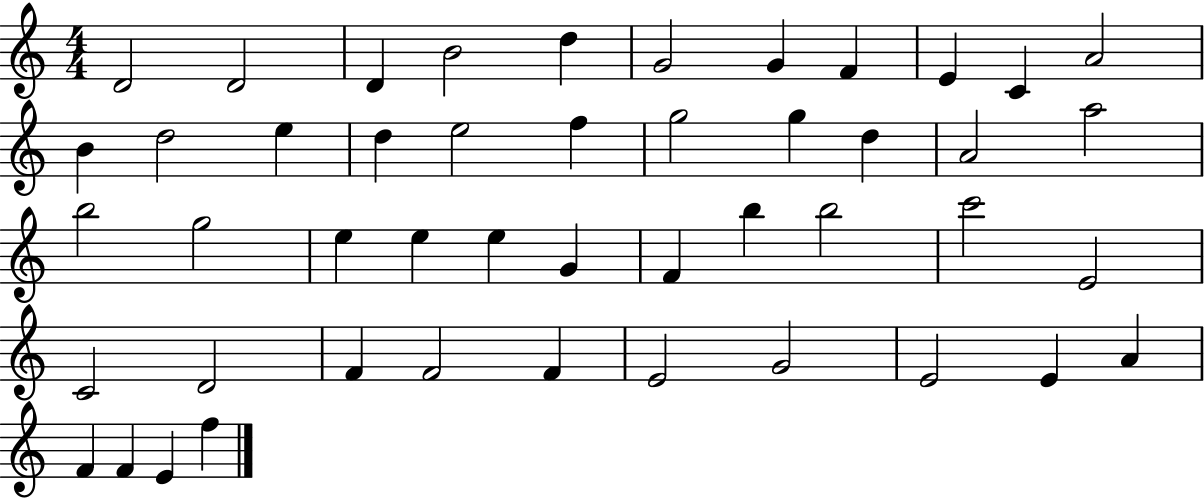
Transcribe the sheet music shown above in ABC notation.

X:1
T:
M:4/4
L:1/8
K:C
D4 D4 | D2 B4 d2 | G4 G2 F2 | E2 C2 A4 |
B2 d4 e2 | d2 e4 f2 | g4 g2 d2 | A4 a4 |
b4 g4 | e2 e2 e2 G2 | F2 b2 b4 | c'4 E4 |
C4 D4 | F2 F4 F2 | E4 G4 | E4 E2 A2 |
F2 F2 E2 f2 |]